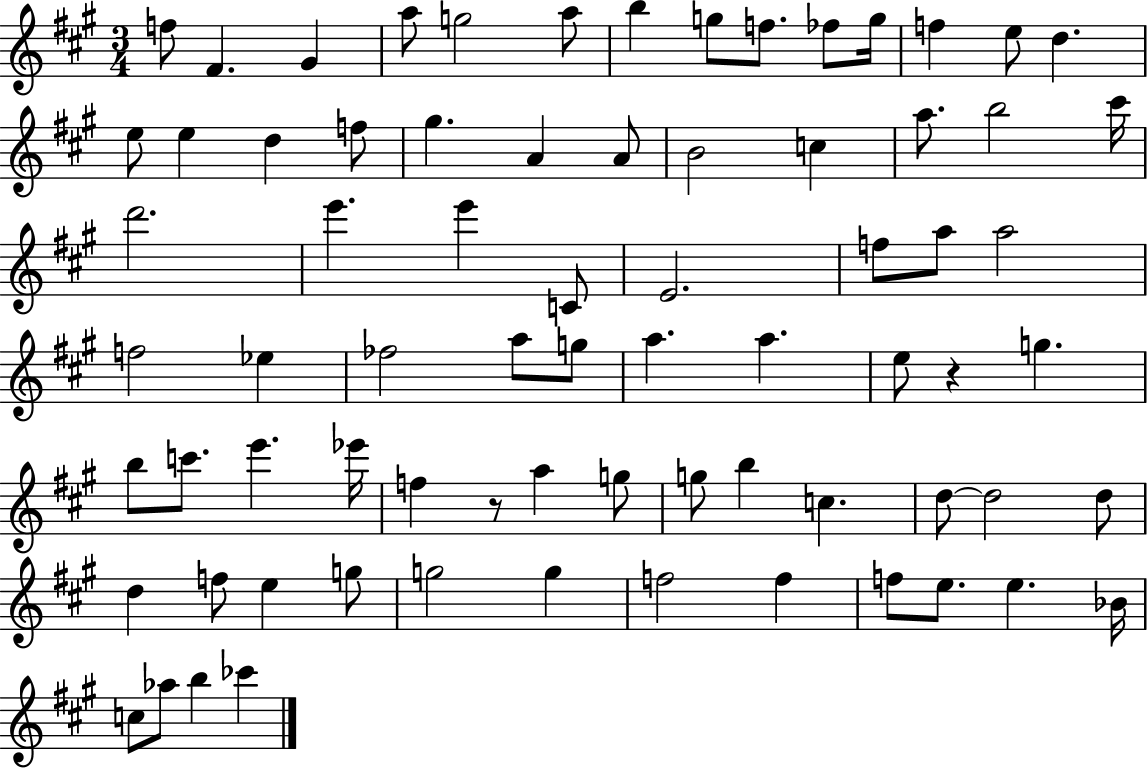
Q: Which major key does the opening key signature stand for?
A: A major